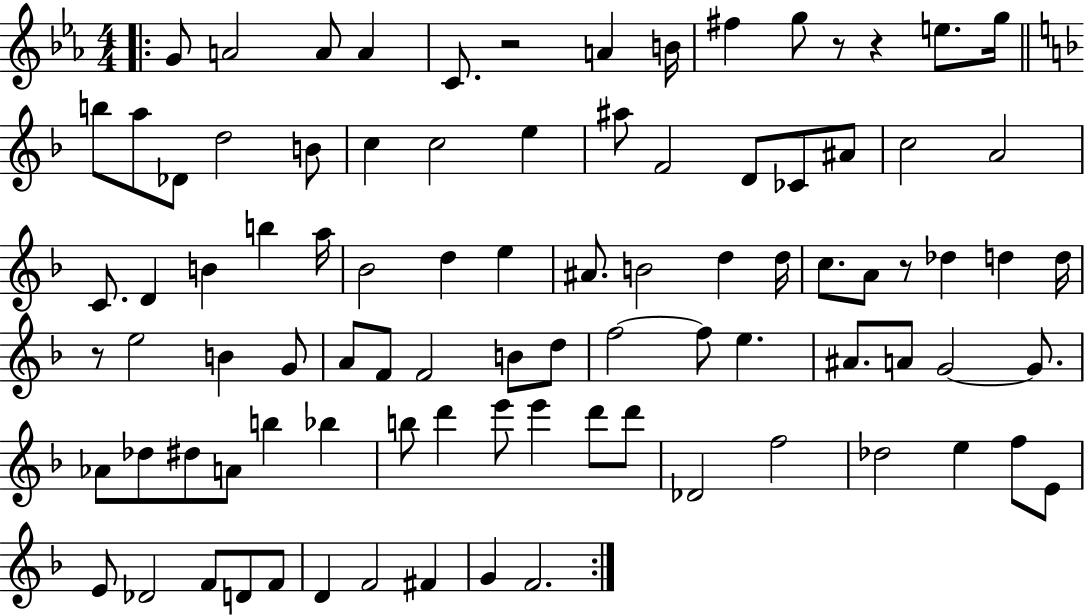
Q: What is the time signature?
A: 4/4